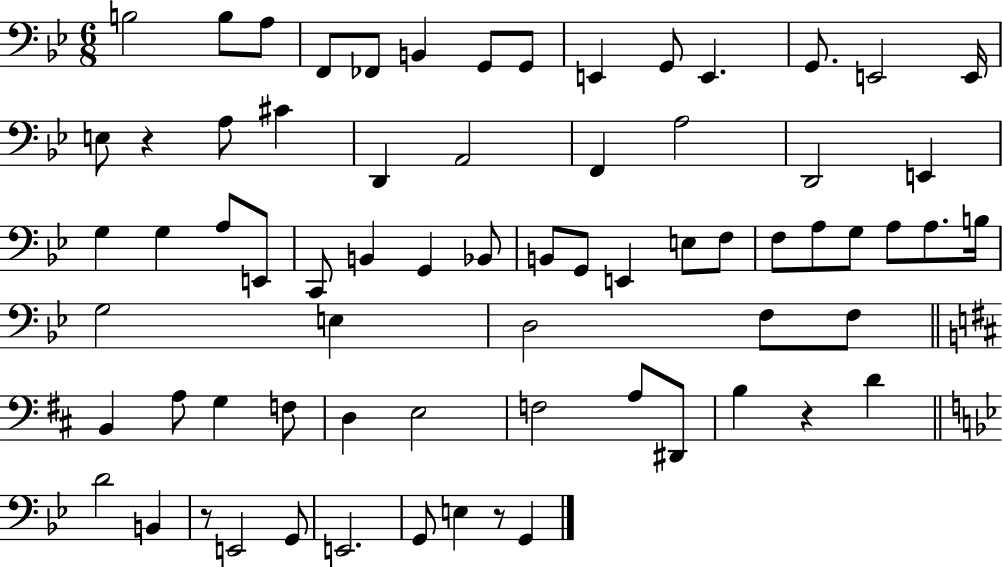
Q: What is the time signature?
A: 6/8